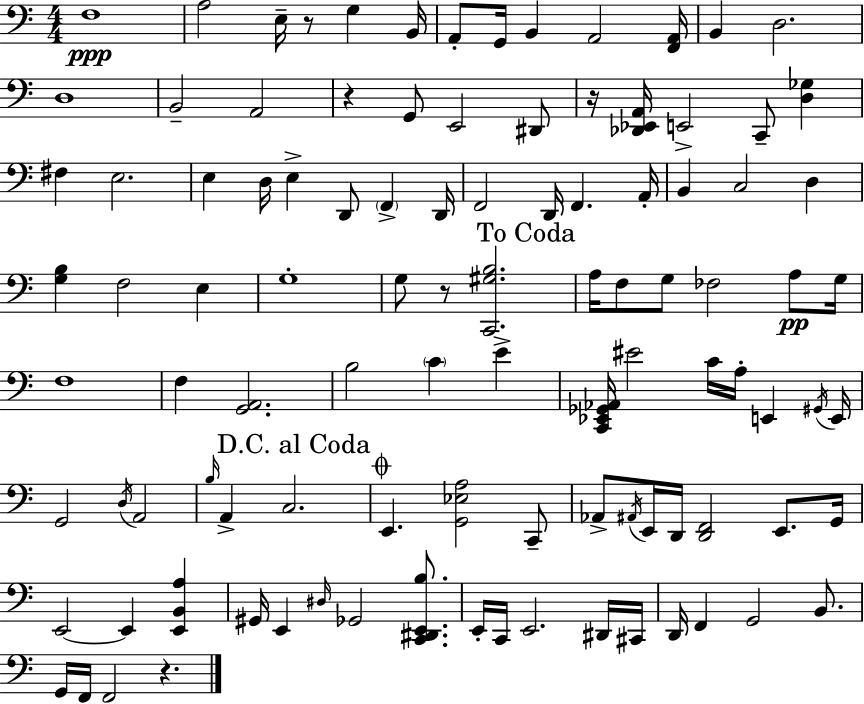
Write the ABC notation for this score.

X:1
T:
M:4/4
L:1/8
K:C clef=bass
!ppp!F,8 | A,4 !tenuto!E,/2 z G,2 B,,/2 | .A,, G,,/2 B,,2 A,,4 [F,,A,,]/2 | B,,2 D,6 |
D,8 | !tenuto!B,,4 A,,4 | z2 G,, E,,4 ^D,, | z/2 [_D,,_E,,A,,]/2 !accent!=E,,4 !tenuto!C,, [=D,_G,]2 |
^F,2 E,6 | E,2 D,/2 !accent!E,2 D,, !accent!F,,2 D,,/2 | F,,4 D,,/2 F,,3 .A,,/2 | B,,2 C,4 D,2 |
[G,B,]2 F,4 E,2 | .G,8 | G, z [C,,^G,B,]6 "^To Coda"| A,/2 F, G, _F,4 !pp!A, G,/2 |
F,8 | F,2 [G,,A,,]6 | B,4 C2 !accent!E2 | [C,,_E,,_G,,_A,,]/2 ^E4 C/2 .=A,/2 =E,,2 {/^G,,/2} =E,,/2 |
G,,4 {/D,/2} A,,4 | {B,/2} !accent!A,,2 C,6 "^D.C. al Coda"| !coda!E,,3 [G,,_E,A,]4 !tenuto!C,, | !accent!_A,, {/^A,,/2} E,,/2 D,,/2 [D,,F,,]4 E,,3/2 G,,/2 |
E,,4- E,,2 [E,,B,,A,]2 | ^G,,/2 E,,2 {^D,/2} _G,,4 [C,,^D,,E,,B,]3/2 | .E,,/2 C,,/2 E,,6 ^D,,/2 ^C,,/2 | D,,/2 F,,2 G,,4 B,,3/2 |
G,,/2 F,,/2 F,,4 z3 |]